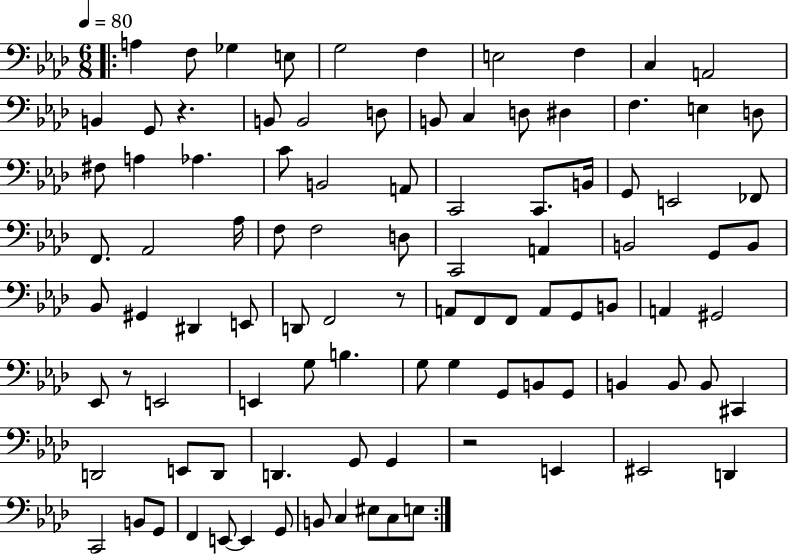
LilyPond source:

{
  \clef bass
  \numericTimeSignature
  \time 6/8
  \key aes \major
  \tempo 4 = 80
  \repeat volta 2 { \bar ".|:" a4 f8 ges4 e8 | g2 f4 | e2 f4 | c4 a,2 | \break b,4 g,8 r4. | b,8 b,2 d8 | b,8 c4 d8 dis4 | f4. e4 d8 | \break fis8 a4 aes4. | c'8 b,2 a,8 | c,2 c,8. b,16 | g,8 e,2 fes,8 | \break f,8. aes,2 aes16 | f8 f2 d8 | c,2 a,4 | b,2 g,8 b,8 | \break bes,8 gis,4 dis,4 e,8 | d,8 f,2 r8 | a,8 f,8 f,8 a,8 g,8 b,8 | a,4 gis,2 | \break ees,8 r8 e,2 | e,4 g8 b4. | g8 g4 g,8 b,8 g,8 | b,4 b,8 b,8 cis,4 | \break d,2 e,8 d,8 | d,4. g,8 g,4 | r2 e,4 | eis,2 d,4 | \break c,2 b,8 g,8 | f,4 e,8~ e,4 g,8 | b,8 c4 eis8 c8 e8 | }
}